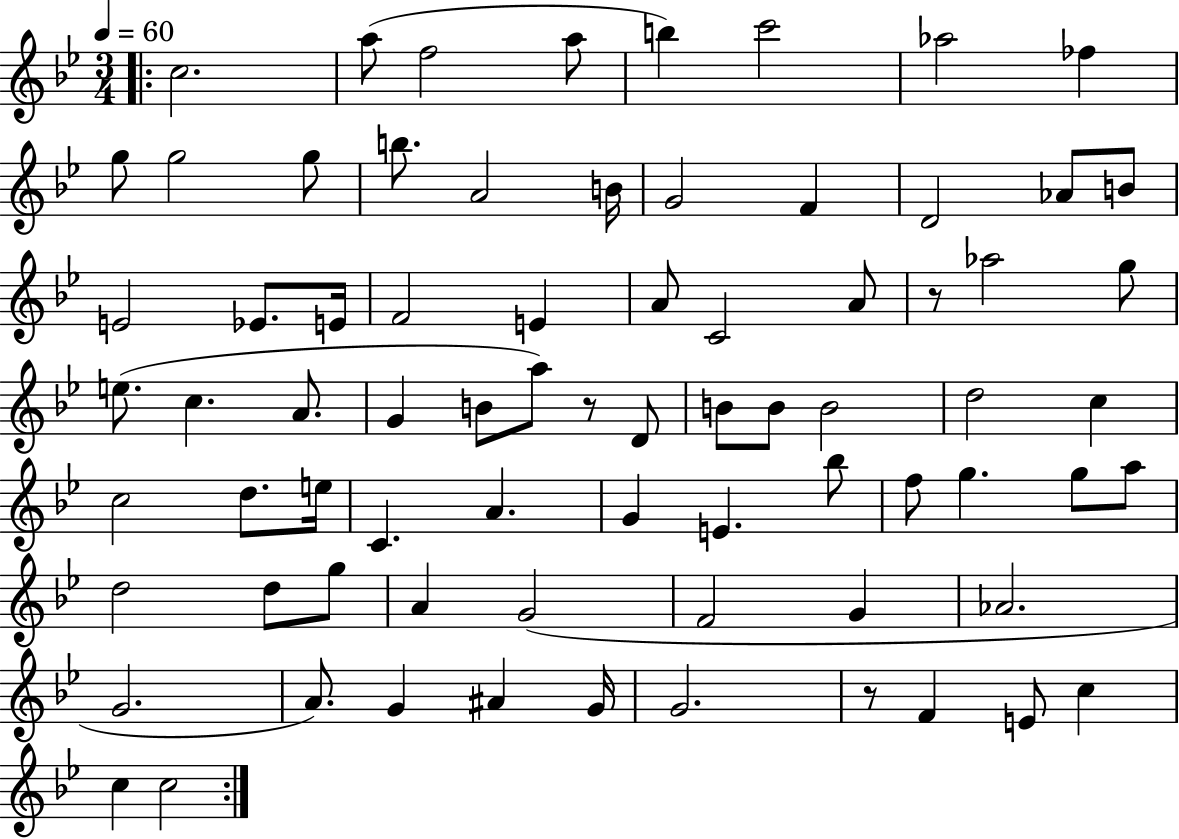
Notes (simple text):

C5/h. A5/e F5/h A5/e B5/q C6/h Ab5/h Fb5/q G5/e G5/h G5/e B5/e. A4/h B4/s G4/h F4/q D4/h Ab4/e B4/e E4/h Eb4/e. E4/s F4/h E4/q A4/e C4/h A4/e R/e Ab5/h G5/e E5/e. C5/q. A4/e. G4/q B4/e A5/e R/e D4/e B4/e B4/e B4/h D5/h C5/q C5/h D5/e. E5/s C4/q. A4/q. G4/q E4/q. Bb5/e F5/e G5/q. G5/e A5/e D5/h D5/e G5/e A4/q G4/h F4/h G4/q Ab4/h. G4/h. A4/e. G4/q A#4/q G4/s G4/h. R/e F4/q E4/e C5/q C5/q C5/h